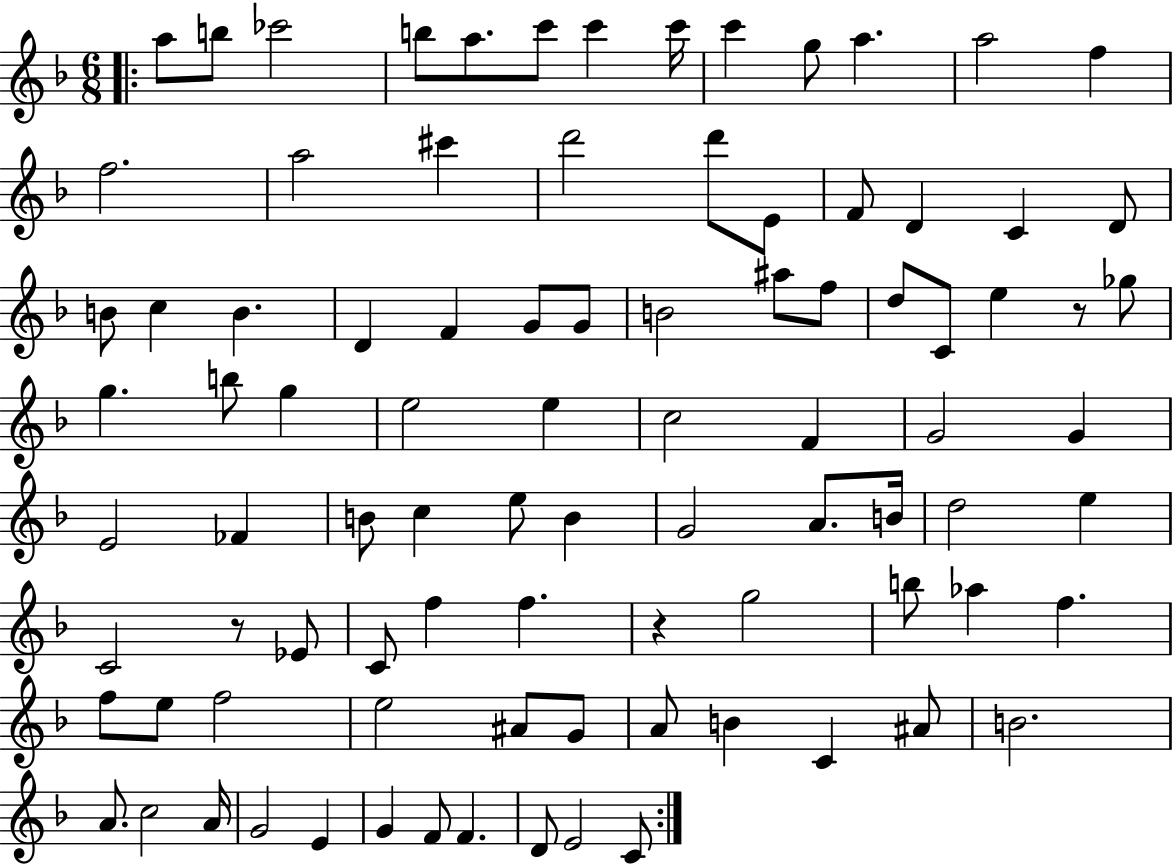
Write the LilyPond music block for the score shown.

{
  \clef treble
  \numericTimeSignature
  \time 6/8
  \key f \major
  \repeat volta 2 { \bar ".|:" a''8 b''8 ces'''2 | b''8 a''8. c'''8 c'''4 c'''16 | c'''4 g''8 a''4. | a''2 f''4 | \break f''2. | a''2 cis'''4 | d'''2 d'''8 e'8 | f'8 d'4 c'4 d'8 | \break b'8 c''4 b'4. | d'4 f'4 g'8 g'8 | b'2 ais''8 f''8 | d''8 c'8 e''4 r8 ges''8 | \break g''4. b''8 g''4 | e''2 e''4 | c''2 f'4 | g'2 g'4 | \break e'2 fes'4 | b'8 c''4 e''8 b'4 | g'2 a'8. b'16 | d''2 e''4 | \break c'2 r8 ees'8 | c'8 f''4 f''4. | r4 g''2 | b''8 aes''4 f''4. | \break f''8 e''8 f''2 | e''2 ais'8 g'8 | a'8 b'4 c'4 ais'8 | b'2. | \break a'8. c''2 a'16 | g'2 e'4 | g'4 f'8 f'4. | d'8 e'2 c'8 | \break }
}